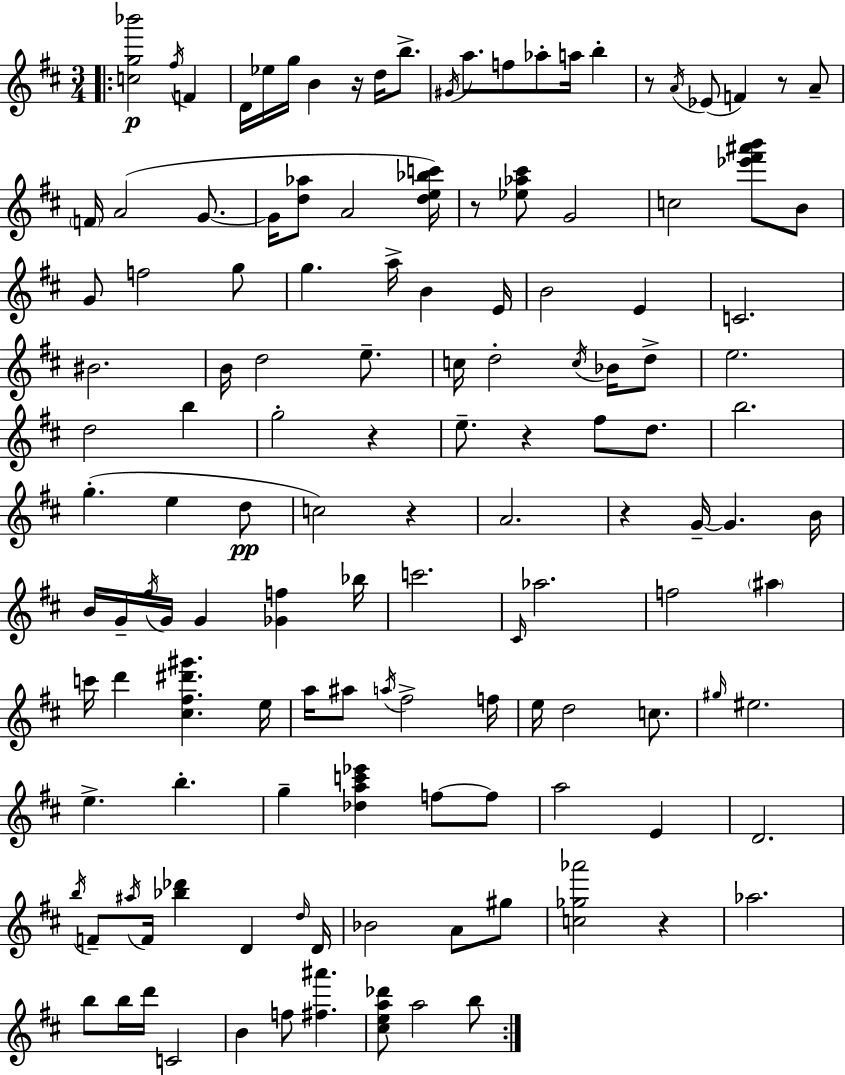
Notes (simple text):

[C5,G5,Bb6]/h {F#5/s} F4/q D4/s Eb5/s G5/s B4/q R/s D5/s B5/e. {G#4/s} A5/e. F5/e Ab5/e A5/s B5/q R/e {A4/s} Eb4/e F4/q R/e A4/e F4/s A4/h G4/e. G4/s [D5,Ab5]/e A4/h [D5,E5,Bb5,C6]/s R/e [Eb5,Ab5,C#6]/e G4/h C5/h [Eb6,F#6,A#6,B6]/e B4/e G4/e F5/h G5/e G5/q. A5/s B4/q E4/s B4/h E4/q C4/h. B#4/h. B4/s D5/h E5/e. C5/s D5/h {C5/s} Bb4/s D5/e E5/h. D5/h B5/q G5/h R/q E5/e. R/q F#5/e D5/e. B5/h. G5/q. E5/q D5/e C5/h R/q A4/h. R/q G4/s G4/q. B4/s B4/s G4/s {F#5/s} G4/s G4/q [Gb4,F5]/q Bb5/s C6/h. {C#4/s} Ab5/h. F5/h A#5/q C6/s D6/q [C#5,F#5,D#6,G#6]/q. E5/s A5/s A#5/e {A5/s} F#5/h F5/s E5/s D5/h C5/e. {G#5/s} E#5/h. E5/q. B5/q. G5/q [Db5,A5,C6,Eb6]/q F5/e F5/e A5/h E4/q D4/h. {B5/s} F4/e {A#5/s} F4/s [Bb5,Db6]/q D4/q {D5/s} D4/s Bb4/h A4/e G#5/e [C5,Gb5,Ab6]/h R/q Ab5/h. B5/e B5/s D6/s C4/h B4/q F5/e [F#5,A#6]/q. [C#5,E5,A5,Db6]/e A5/h B5/e